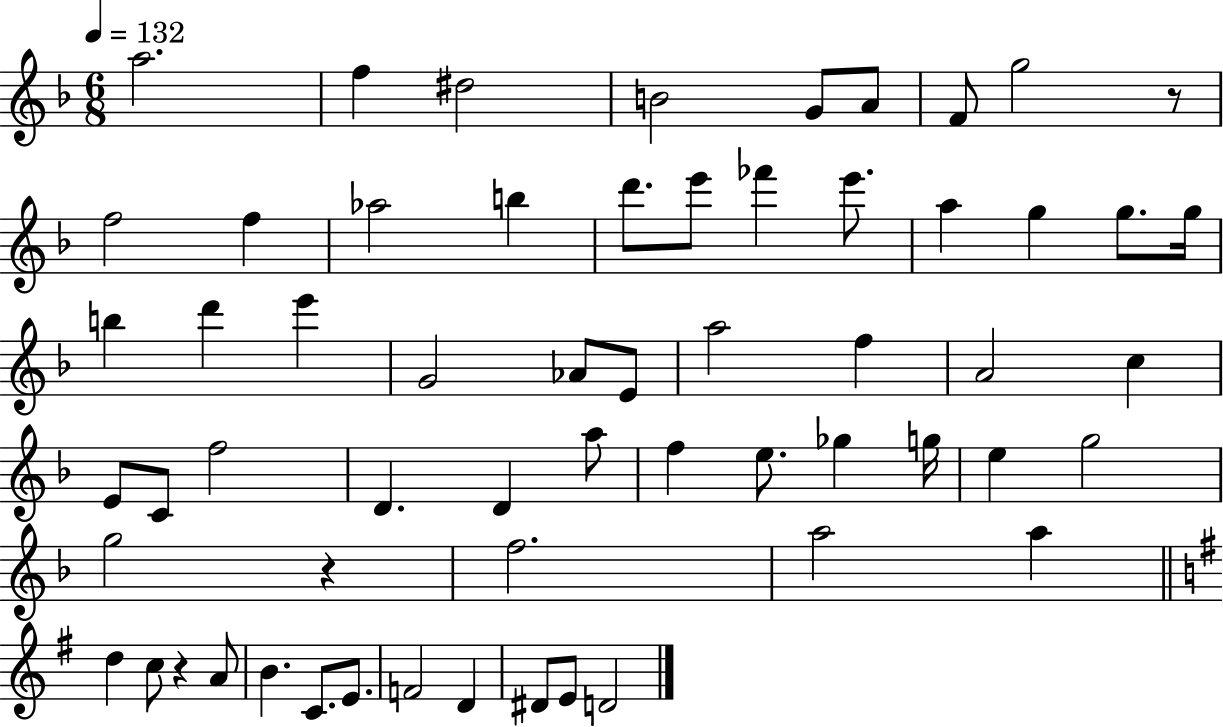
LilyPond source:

{
  \clef treble
  \numericTimeSignature
  \time 6/8
  \key f \major
  \tempo 4 = 132
  a''2. | f''4 dis''2 | b'2 g'8 a'8 | f'8 g''2 r8 | \break f''2 f''4 | aes''2 b''4 | d'''8. e'''8 fes'''4 e'''8. | a''4 g''4 g''8. g''16 | \break b''4 d'''4 e'''4 | g'2 aes'8 e'8 | a''2 f''4 | a'2 c''4 | \break e'8 c'8 f''2 | d'4. d'4 a''8 | f''4 e''8. ges''4 g''16 | e''4 g''2 | \break g''2 r4 | f''2. | a''2 a''4 | \bar "||" \break \key e \minor d''4 c''8 r4 a'8 | b'4. c'8. e'8. | f'2 d'4 | dis'8 e'8 d'2 | \break \bar "|."
}